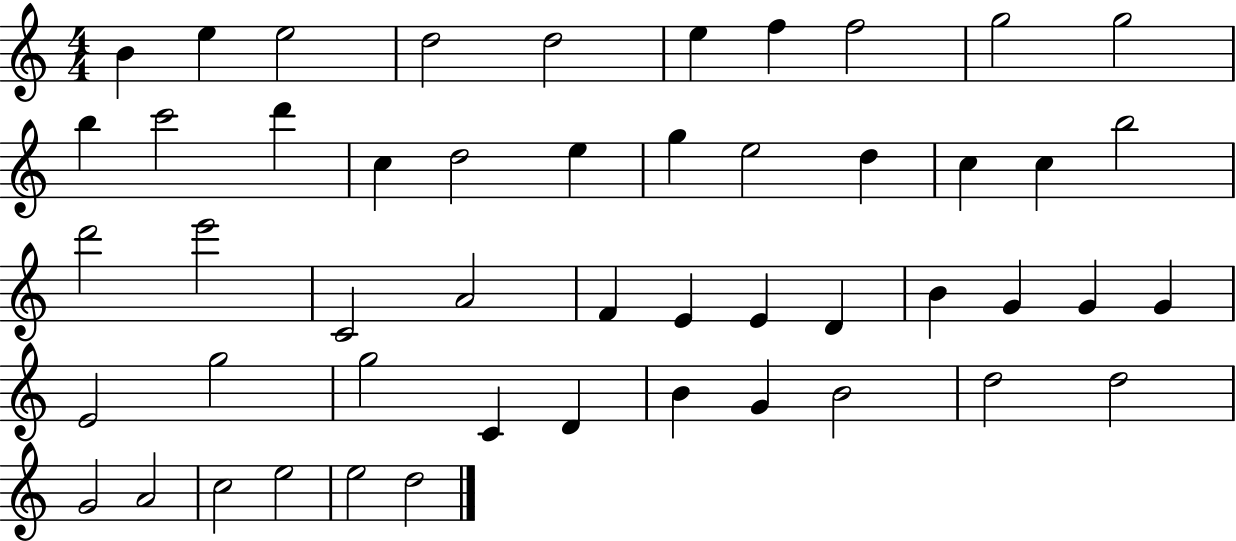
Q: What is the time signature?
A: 4/4